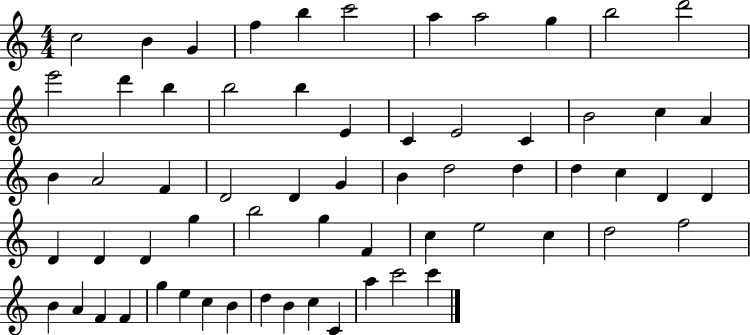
C5/h B4/q G4/q F5/q B5/q C6/h A5/q A5/h G5/q B5/h D6/h E6/h D6/q B5/q B5/h B5/q E4/q C4/q E4/h C4/q B4/h C5/q A4/q B4/q A4/h F4/q D4/h D4/q G4/q B4/q D5/h D5/q D5/q C5/q D4/q D4/q D4/q D4/q D4/q G5/q B5/h G5/q F4/q C5/q E5/h C5/q D5/h F5/h B4/q A4/q F4/q F4/q G5/q E5/q C5/q B4/q D5/q B4/q C5/q C4/q A5/q C6/h C6/q